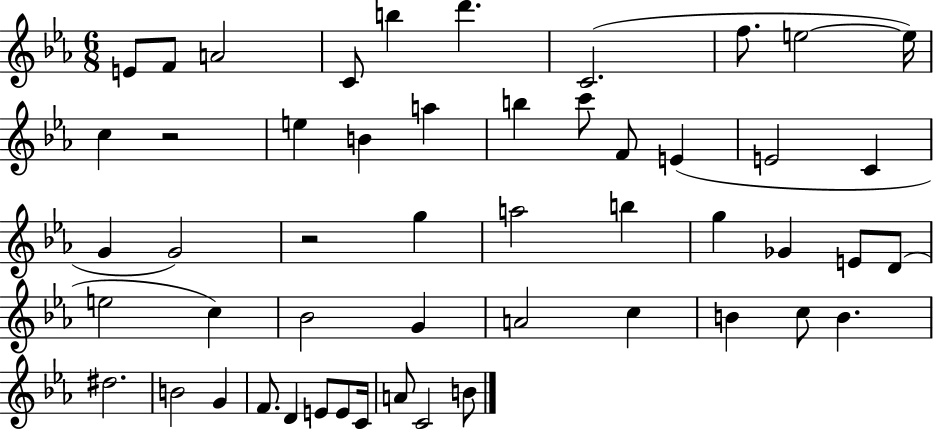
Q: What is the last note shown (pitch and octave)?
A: B4